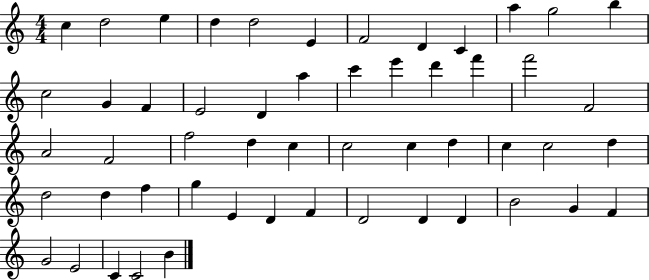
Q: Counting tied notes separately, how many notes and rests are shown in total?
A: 53